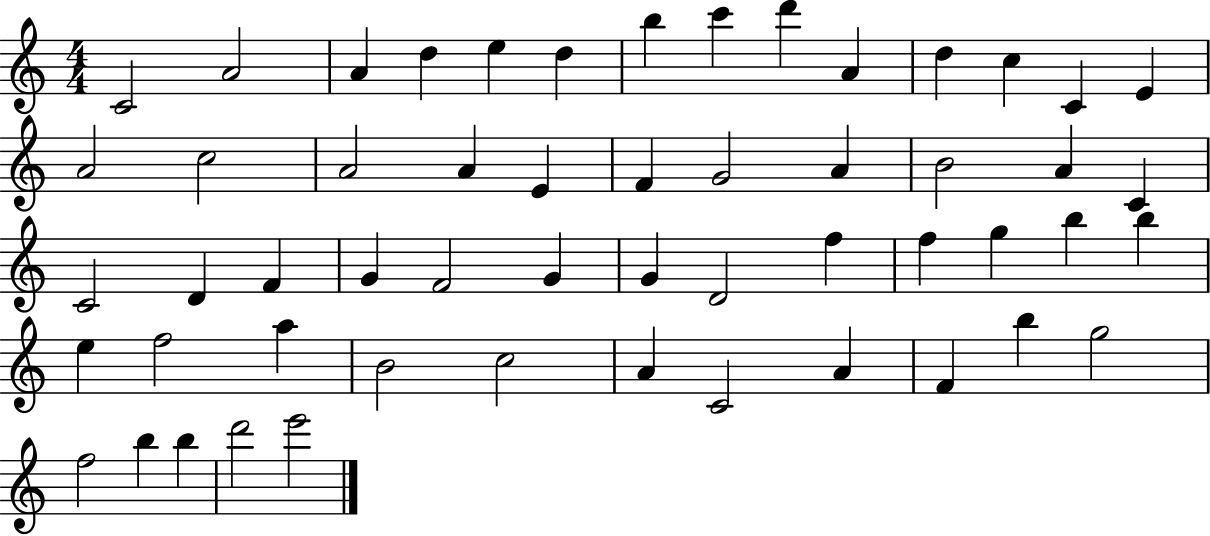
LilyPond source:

{
  \clef treble
  \numericTimeSignature
  \time 4/4
  \key c \major
  c'2 a'2 | a'4 d''4 e''4 d''4 | b''4 c'''4 d'''4 a'4 | d''4 c''4 c'4 e'4 | \break a'2 c''2 | a'2 a'4 e'4 | f'4 g'2 a'4 | b'2 a'4 c'4 | \break c'2 d'4 f'4 | g'4 f'2 g'4 | g'4 d'2 f''4 | f''4 g''4 b''4 b''4 | \break e''4 f''2 a''4 | b'2 c''2 | a'4 c'2 a'4 | f'4 b''4 g''2 | \break f''2 b''4 b''4 | d'''2 e'''2 | \bar "|."
}